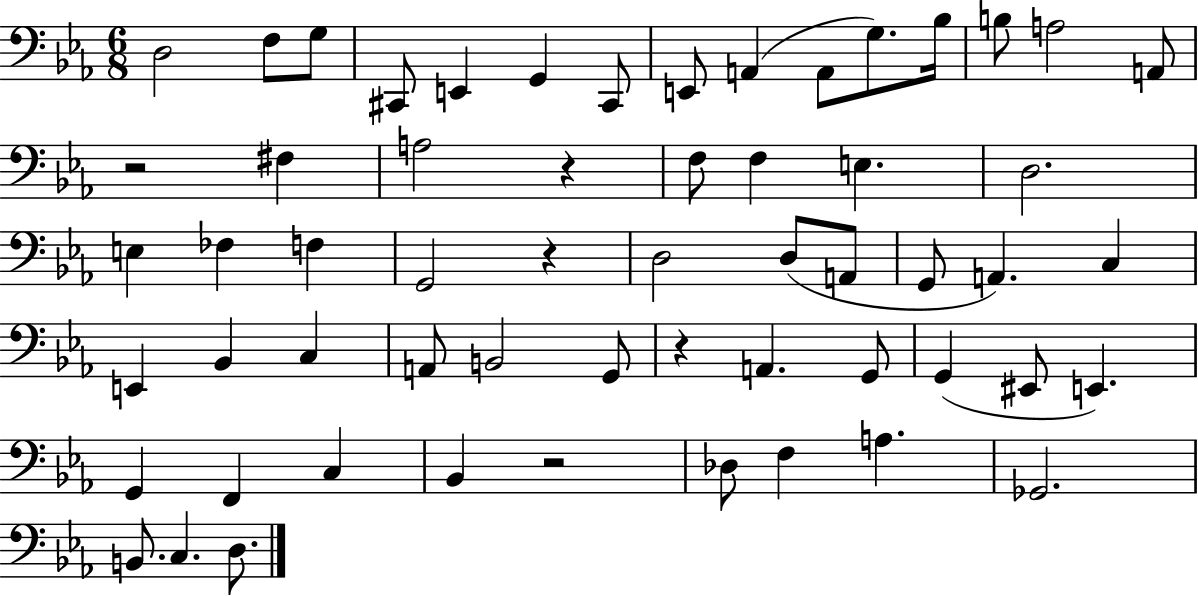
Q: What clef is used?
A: bass